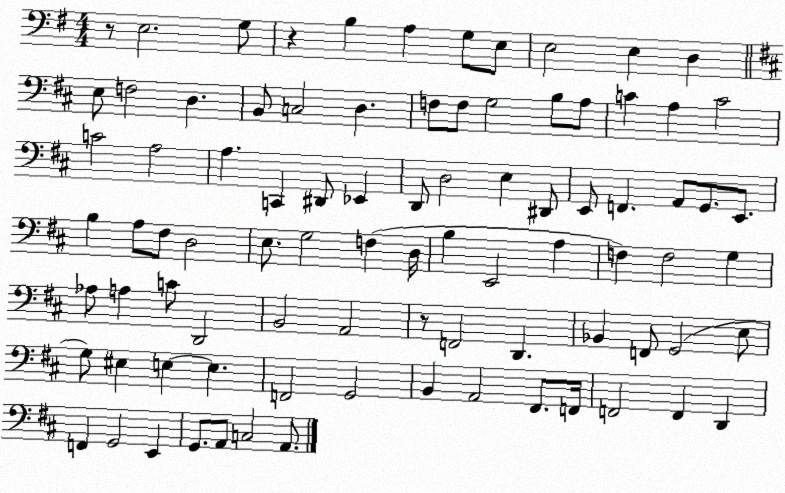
X:1
T:
M:4/4
L:1/8
K:G clef=bass
z E,6 G, | z2 B,2 A,2 G, E, | E,4 E,2 D,2 ||
K:Bm clef=bass
E, =F,4 D,3 | B,, =C,4 D,3 | =F, =F, G,4 B, A, | =C2 A,2 =C4 |
=C4 A,4 | A,3 =C,,2 ^D,, _E,,2 | D,, D,4 E,2 ^D,, | E,, =F,,3 A,, G,,3/2 E,,3/2 |
B,2 A, F, D,4 | E,3/2 G,4 (=F,2 D,/2 | B,2 E,,4 A,2 | =F,2) =F,4 G,2 |
_A, =A,2 =C D,,4 | B,,4 A,,4 | z =F,,4 D,,3 | _B,,2 =F,, (G,,4 E, |
G,) ^E,2 =E,2- =E,3 | =F,,4 G,,4 | B,,2 A,,4 F,,3/2 =F,,/2 | =F,,4 =F,,2 D,,2 |
=F,,2 G,,4 E,,2 | G,,3/2 A,, =C,4 A,,3/2 |]